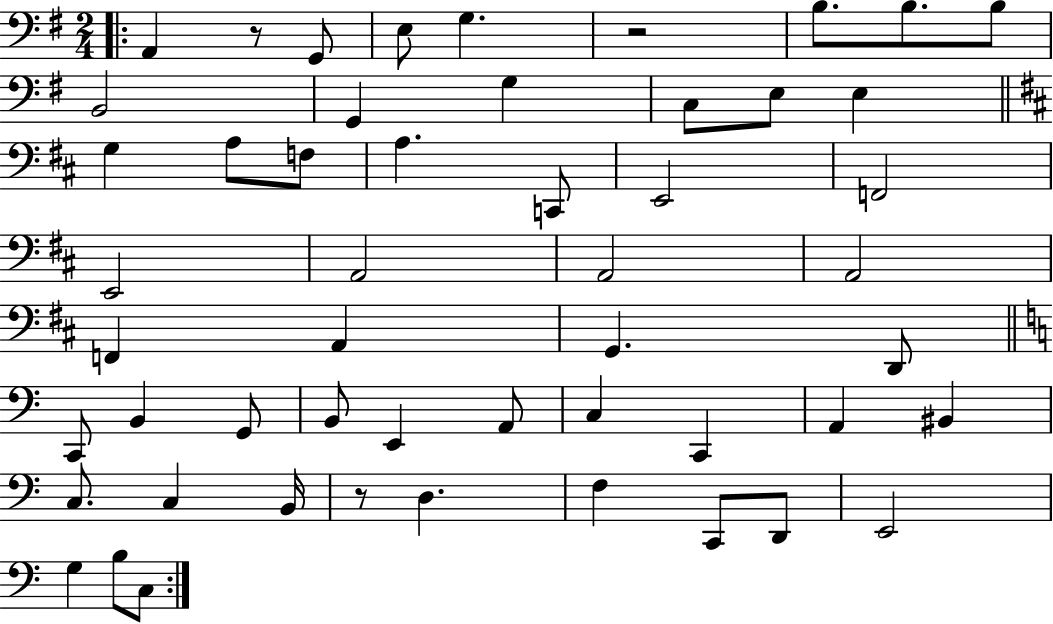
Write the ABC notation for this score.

X:1
T:
M:2/4
L:1/8
K:G clef=bass
|: A,,2 z G,, | E, G,3 | z4 | B,3/2 B,3/2 B, |
B,,4 | G,,2 G,2 | C, E, E,2 ||
K:Bm clef=bass
G,2 A, =F, | A,3 =C,, | E,,4 | =F,,4 |
E,,4 | A,,4 | A,,4 | A,,4 |
=F,,2 A,,2 | G,,3 D,, ||
K:Am clef=bass
C,, B,,2 G,, | B,, E,,2 A,, | C,2 C,,2 | A,,2 ^B,,2 |
C,3/2 C,2 B,,/2 | z D,3 | F,2 C,, D,, | E,,4 |
G,2 B, C, :|